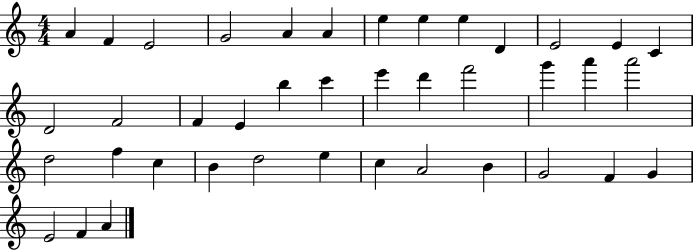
{
  \clef treble
  \numericTimeSignature
  \time 4/4
  \key c \major
  a'4 f'4 e'2 | g'2 a'4 a'4 | e''4 e''4 e''4 d'4 | e'2 e'4 c'4 | \break d'2 f'2 | f'4 e'4 b''4 c'''4 | e'''4 d'''4 f'''2 | g'''4 a'''4 a'''2 | \break d''2 f''4 c''4 | b'4 d''2 e''4 | c''4 a'2 b'4 | g'2 f'4 g'4 | \break e'2 f'4 a'4 | \bar "|."
}